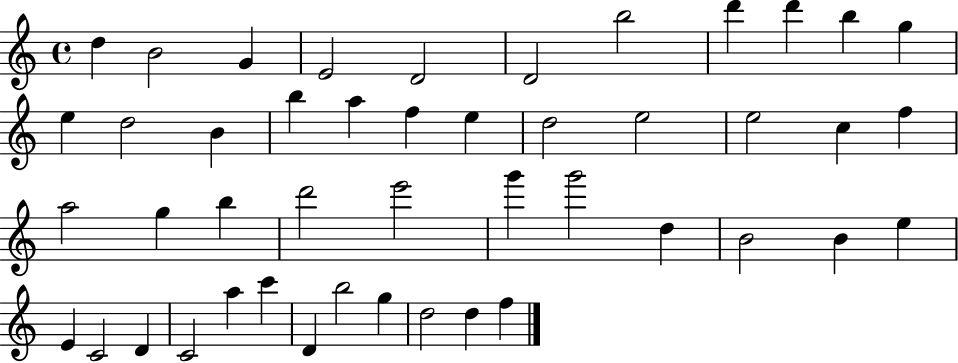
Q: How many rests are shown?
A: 0